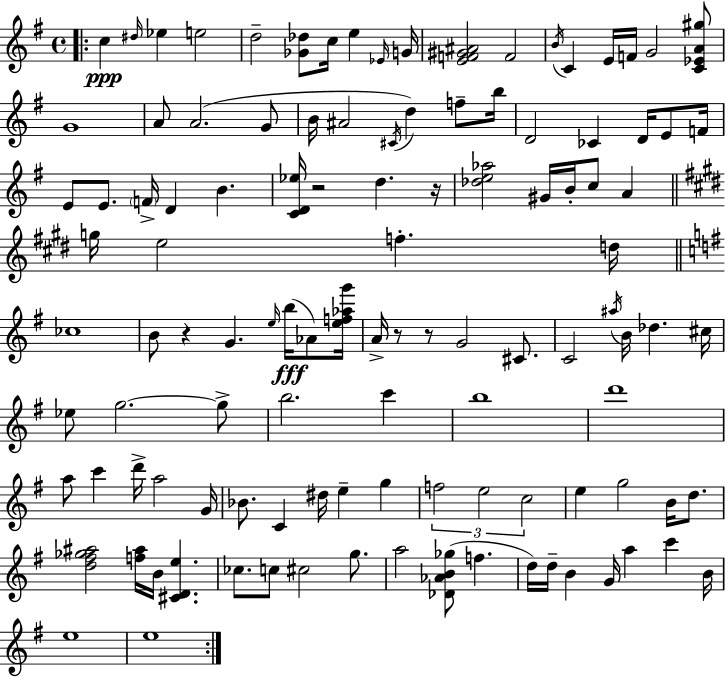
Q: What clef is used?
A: treble